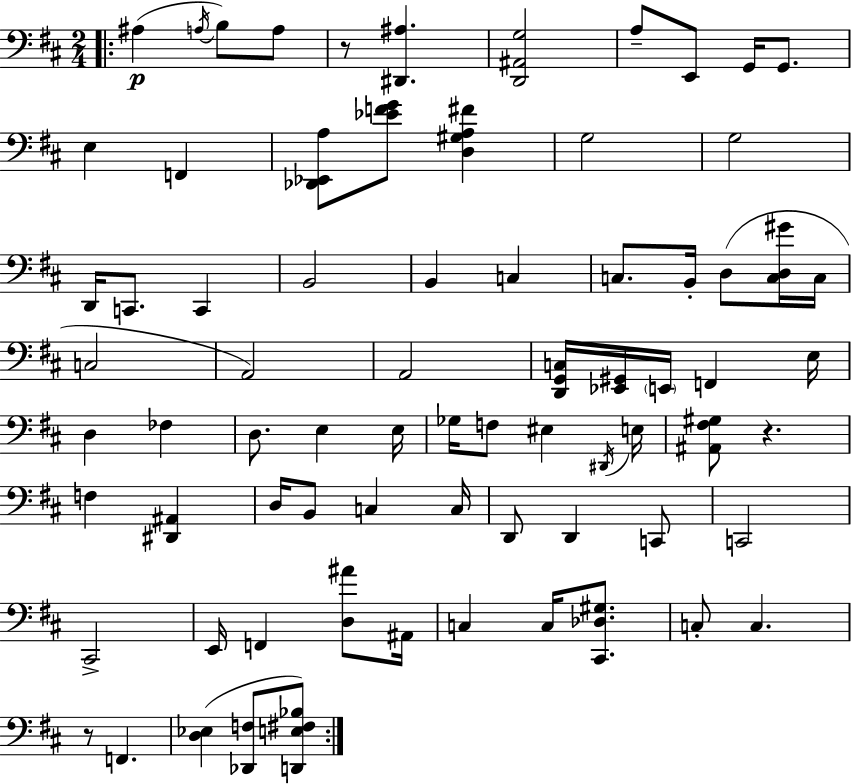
{
  \clef bass
  \numericTimeSignature
  \time 2/4
  \key d \major
  \repeat volta 2 { \bar ".|:" ais4(\p \acciaccatura { a16 } b8) a8 | r8 <dis, ais>4. | <d, ais, g>2 | a8-- e,8 g,16 g,8. | \break e4 f,4 | <des, ees, a>8 <ees' f' g'>8 <d gis a fis'>4 | g2 | g2 | \break d,16 c,8. c,4 | b,2 | b,4 c4 | c8. b,16-. d8( <c d gis'>16 c16 | \break c2 | a,2) | a,2 | <d, g, c>16 <ees, gis,>16 \parenthesize e,16 f,4 e16 | \break d4 fes4 | d8. e4 e16 | ges16 f8 eis4 \acciaccatura { dis,16 } e16 | <ais, fis gis>8 r4. | \break f4 <dis, ais,>4 | d16 b,8 c4 c16 | d,8 d,4 c,8 | c,2 | \break cis,2-> | e,16 f,4 <d ais'>8 ais,16 | c4 c16 <cis, des gis>8. | c8-. c4. | \break r8 f,4. | <d ees>4( <des, f>8 <d, e fis bes>8) | }
}